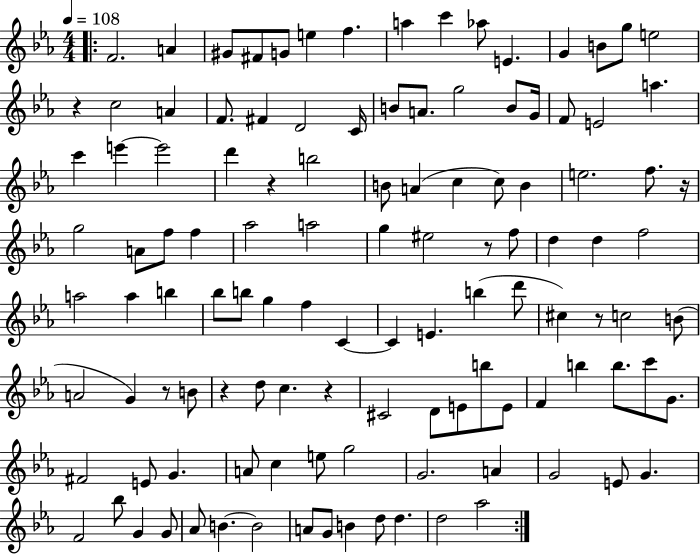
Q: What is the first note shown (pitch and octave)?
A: F4